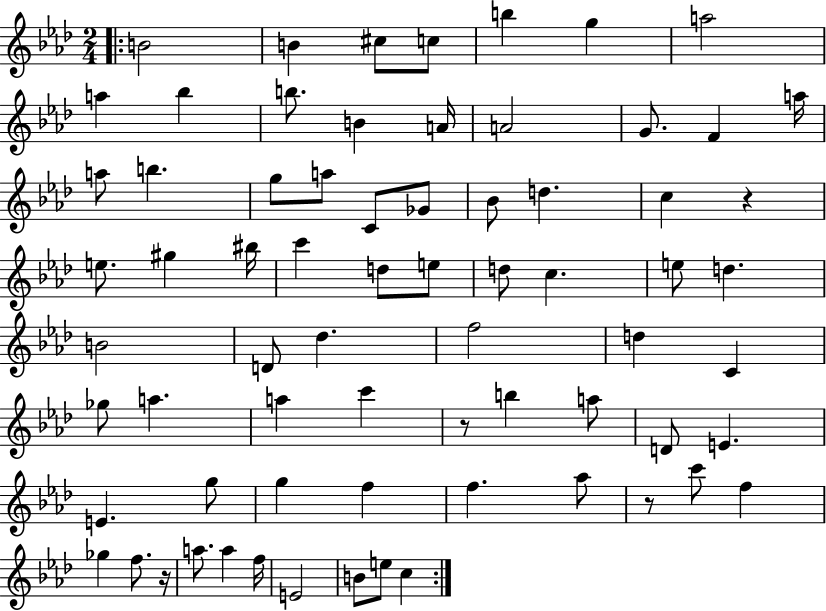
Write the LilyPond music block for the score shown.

{
  \clef treble
  \numericTimeSignature
  \time 2/4
  \key aes \major
  \repeat volta 2 { \bar ".|:" b'2 | b'4 cis''8 c''8 | b''4 g''4 | a''2 | \break a''4 bes''4 | b''8. b'4 a'16 | a'2 | g'8. f'4 a''16 | \break a''8 b''4. | g''8 a''8 c'8 ges'8 | bes'8 d''4. | c''4 r4 | \break e''8. gis''4 bis''16 | c'''4 d''8 e''8 | d''8 c''4. | e''8 d''4. | \break b'2 | d'8 des''4. | f''2 | d''4 c'4 | \break ges''8 a''4. | a''4 c'''4 | r8 b''4 a''8 | d'8 e'4. | \break e'4. g''8 | g''4 f''4 | f''4. aes''8 | r8 c'''8 f''4 | \break ges''4 f''8. r16 | a''8. a''4 f''16 | e'2 | b'8 e''8 c''4 | \break }
}